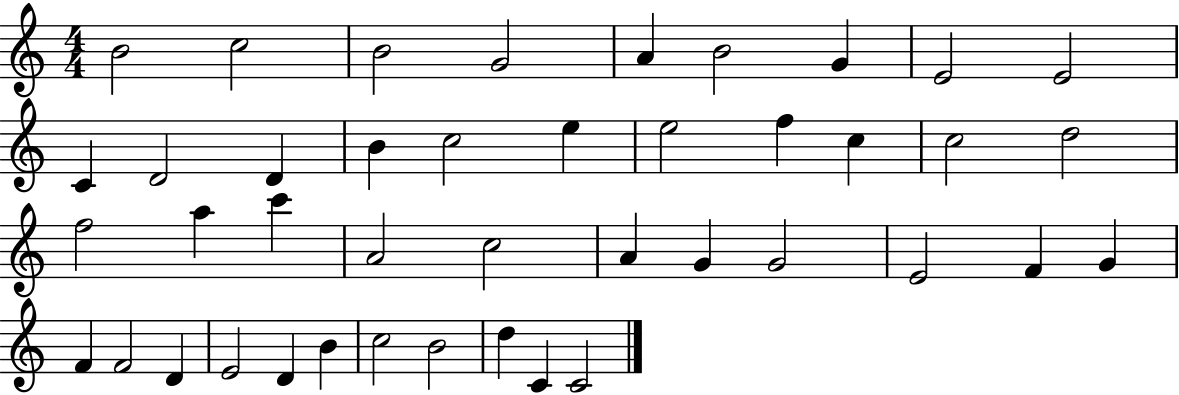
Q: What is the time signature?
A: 4/4